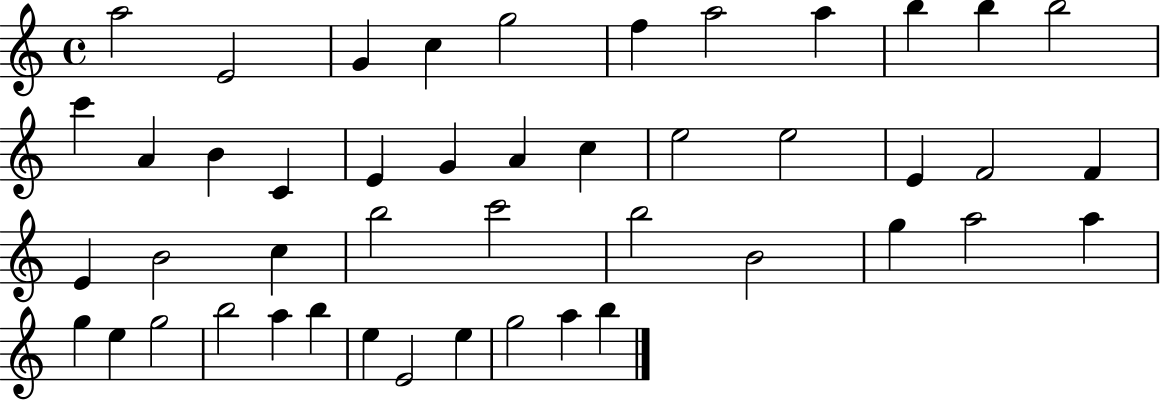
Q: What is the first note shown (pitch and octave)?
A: A5